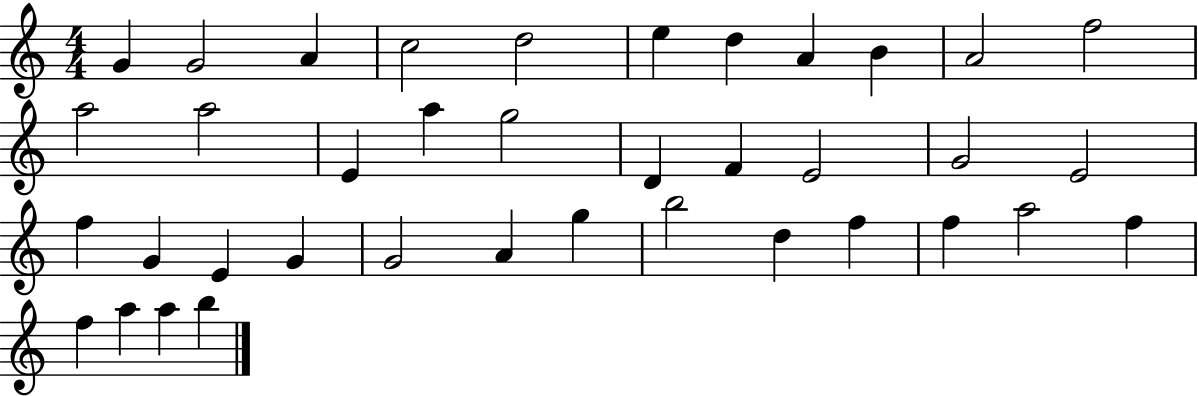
{
  \clef treble
  \numericTimeSignature
  \time 4/4
  \key c \major
  g'4 g'2 a'4 | c''2 d''2 | e''4 d''4 a'4 b'4 | a'2 f''2 | \break a''2 a''2 | e'4 a''4 g''2 | d'4 f'4 e'2 | g'2 e'2 | \break f''4 g'4 e'4 g'4 | g'2 a'4 g''4 | b''2 d''4 f''4 | f''4 a''2 f''4 | \break f''4 a''4 a''4 b''4 | \bar "|."
}